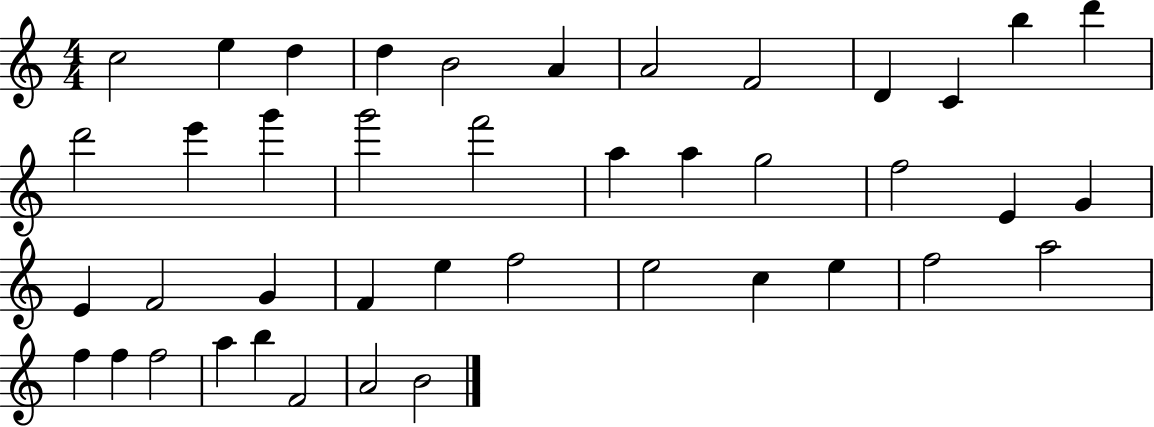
{
  \clef treble
  \numericTimeSignature
  \time 4/4
  \key c \major
  c''2 e''4 d''4 | d''4 b'2 a'4 | a'2 f'2 | d'4 c'4 b''4 d'''4 | \break d'''2 e'''4 g'''4 | g'''2 f'''2 | a''4 a''4 g''2 | f''2 e'4 g'4 | \break e'4 f'2 g'4 | f'4 e''4 f''2 | e''2 c''4 e''4 | f''2 a''2 | \break f''4 f''4 f''2 | a''4 b''4 f'2 | a'2 b'2 | \bar "|."
}